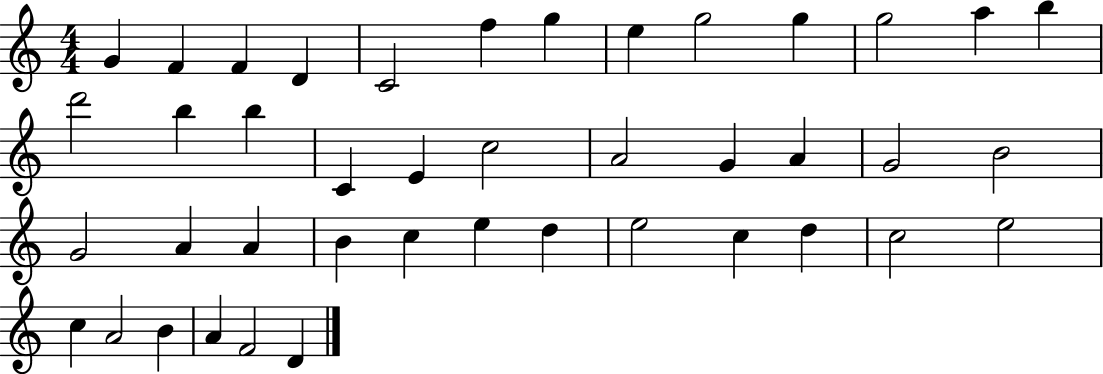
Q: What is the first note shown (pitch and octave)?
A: G4